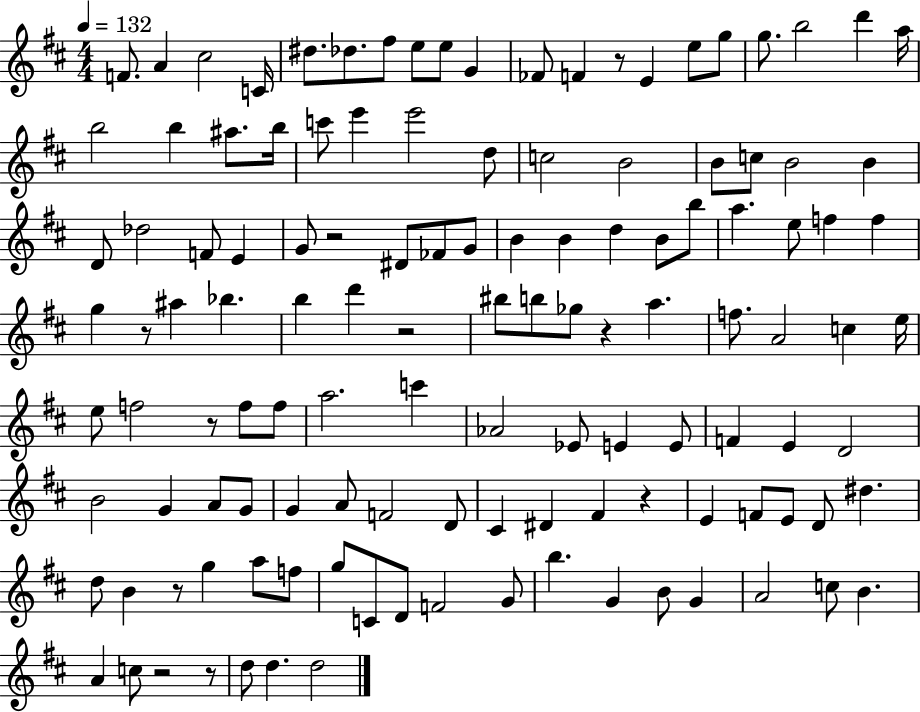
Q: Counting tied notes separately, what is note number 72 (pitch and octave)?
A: E4